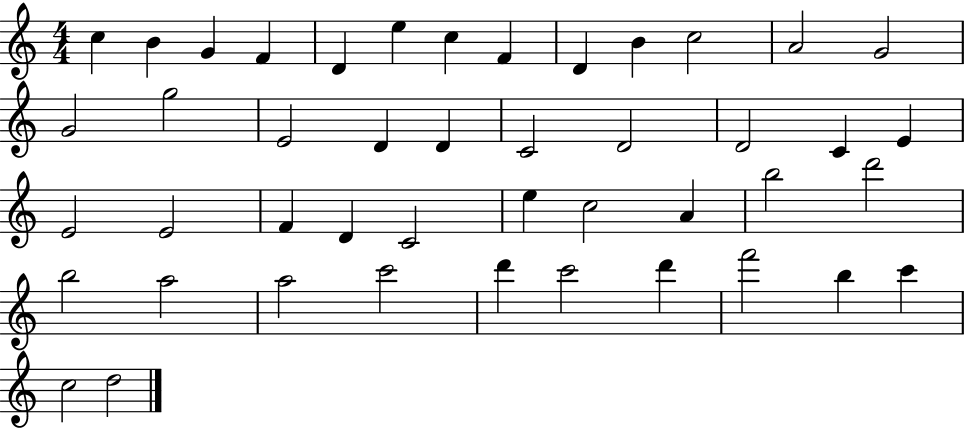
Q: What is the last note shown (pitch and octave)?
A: D5